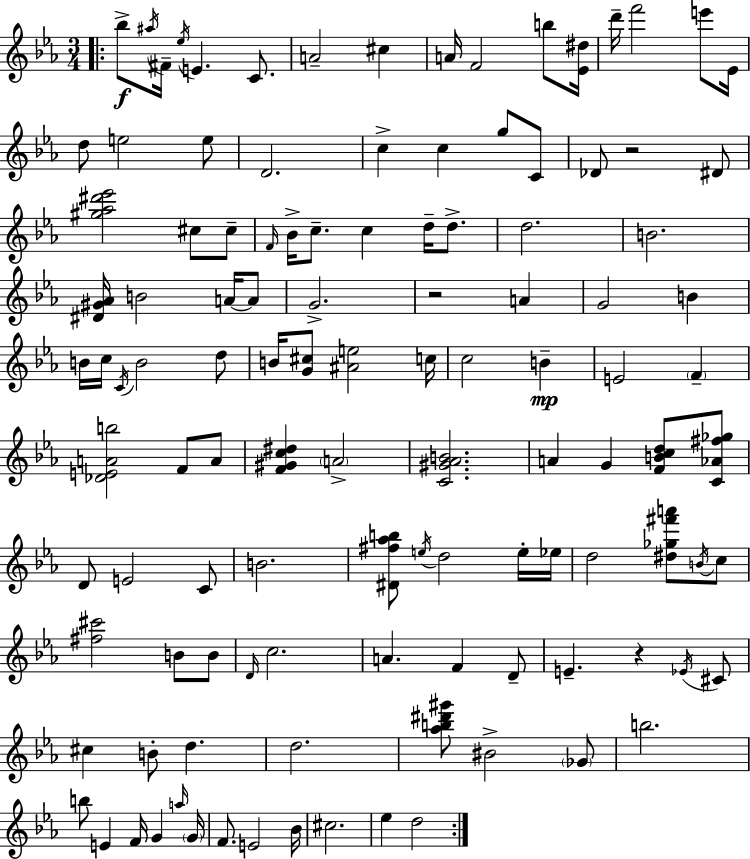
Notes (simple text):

Bb5/e {A#5/s} F#4/s {Eb5/s} E4/q. C4/e. A4/h C#5/q A4/s F4/h B5/e [Eb4,D#5]/s D6/s F6/h E6/e Eb4/s D5/e E5/h E5/e D4/h. C5/q C5/q G5/e C4/e Db4/e R/h D#4/e [G#5,Ab5,D#6,Eb6]/h C#5/e C#5/e {F4/s} Bb4/s C5/e. C5/q D5/s D5/e. D5/h. B4/h. [D#4,G#4,Ab4]/s B4/h A4/s A4/e G4/h. R/h A4/q G4/h B4/q B4/s C5/s {C4/s} B4/h D5/e B4/s [G4,C#5]/e [A#4,E5]/h C5/s C5/h B4/q E4/h F4/q [Db4,E4,A4,B5]/h F4/e A4/e [F4,G#4,C5,D#5]/q A4/h [C4,G#4,Ab4,B4]/h. A4/q G4/q [F4,B4,C5,D5]/e [C4,Ab4,F#5,Gb5]/e D4/e E4/h C4/e B4/h. [D#4,F#5,Ab5,B5]/e {E5/s} D5/h E5/s Eb5/s D5/h [D#5,Gb5,F#6,A6]/e {B4/s} C5/e [F#5,C#6]/h B4/e B4/e {D4/s} C5/h. A4/q. F4/q D4/e E4/q. R/q {Eb4/s} C#4/e C#5/q B4/e D5/q. D5/h. [Ab5,B5,D#6,G#6]/e B#4/h Gb4/e B5/h. B5/e E4/q F4/s G4/q {A5/s} G4/s F4/e. E4/h Bb4/s C#5/h. Eb5/q D5/h